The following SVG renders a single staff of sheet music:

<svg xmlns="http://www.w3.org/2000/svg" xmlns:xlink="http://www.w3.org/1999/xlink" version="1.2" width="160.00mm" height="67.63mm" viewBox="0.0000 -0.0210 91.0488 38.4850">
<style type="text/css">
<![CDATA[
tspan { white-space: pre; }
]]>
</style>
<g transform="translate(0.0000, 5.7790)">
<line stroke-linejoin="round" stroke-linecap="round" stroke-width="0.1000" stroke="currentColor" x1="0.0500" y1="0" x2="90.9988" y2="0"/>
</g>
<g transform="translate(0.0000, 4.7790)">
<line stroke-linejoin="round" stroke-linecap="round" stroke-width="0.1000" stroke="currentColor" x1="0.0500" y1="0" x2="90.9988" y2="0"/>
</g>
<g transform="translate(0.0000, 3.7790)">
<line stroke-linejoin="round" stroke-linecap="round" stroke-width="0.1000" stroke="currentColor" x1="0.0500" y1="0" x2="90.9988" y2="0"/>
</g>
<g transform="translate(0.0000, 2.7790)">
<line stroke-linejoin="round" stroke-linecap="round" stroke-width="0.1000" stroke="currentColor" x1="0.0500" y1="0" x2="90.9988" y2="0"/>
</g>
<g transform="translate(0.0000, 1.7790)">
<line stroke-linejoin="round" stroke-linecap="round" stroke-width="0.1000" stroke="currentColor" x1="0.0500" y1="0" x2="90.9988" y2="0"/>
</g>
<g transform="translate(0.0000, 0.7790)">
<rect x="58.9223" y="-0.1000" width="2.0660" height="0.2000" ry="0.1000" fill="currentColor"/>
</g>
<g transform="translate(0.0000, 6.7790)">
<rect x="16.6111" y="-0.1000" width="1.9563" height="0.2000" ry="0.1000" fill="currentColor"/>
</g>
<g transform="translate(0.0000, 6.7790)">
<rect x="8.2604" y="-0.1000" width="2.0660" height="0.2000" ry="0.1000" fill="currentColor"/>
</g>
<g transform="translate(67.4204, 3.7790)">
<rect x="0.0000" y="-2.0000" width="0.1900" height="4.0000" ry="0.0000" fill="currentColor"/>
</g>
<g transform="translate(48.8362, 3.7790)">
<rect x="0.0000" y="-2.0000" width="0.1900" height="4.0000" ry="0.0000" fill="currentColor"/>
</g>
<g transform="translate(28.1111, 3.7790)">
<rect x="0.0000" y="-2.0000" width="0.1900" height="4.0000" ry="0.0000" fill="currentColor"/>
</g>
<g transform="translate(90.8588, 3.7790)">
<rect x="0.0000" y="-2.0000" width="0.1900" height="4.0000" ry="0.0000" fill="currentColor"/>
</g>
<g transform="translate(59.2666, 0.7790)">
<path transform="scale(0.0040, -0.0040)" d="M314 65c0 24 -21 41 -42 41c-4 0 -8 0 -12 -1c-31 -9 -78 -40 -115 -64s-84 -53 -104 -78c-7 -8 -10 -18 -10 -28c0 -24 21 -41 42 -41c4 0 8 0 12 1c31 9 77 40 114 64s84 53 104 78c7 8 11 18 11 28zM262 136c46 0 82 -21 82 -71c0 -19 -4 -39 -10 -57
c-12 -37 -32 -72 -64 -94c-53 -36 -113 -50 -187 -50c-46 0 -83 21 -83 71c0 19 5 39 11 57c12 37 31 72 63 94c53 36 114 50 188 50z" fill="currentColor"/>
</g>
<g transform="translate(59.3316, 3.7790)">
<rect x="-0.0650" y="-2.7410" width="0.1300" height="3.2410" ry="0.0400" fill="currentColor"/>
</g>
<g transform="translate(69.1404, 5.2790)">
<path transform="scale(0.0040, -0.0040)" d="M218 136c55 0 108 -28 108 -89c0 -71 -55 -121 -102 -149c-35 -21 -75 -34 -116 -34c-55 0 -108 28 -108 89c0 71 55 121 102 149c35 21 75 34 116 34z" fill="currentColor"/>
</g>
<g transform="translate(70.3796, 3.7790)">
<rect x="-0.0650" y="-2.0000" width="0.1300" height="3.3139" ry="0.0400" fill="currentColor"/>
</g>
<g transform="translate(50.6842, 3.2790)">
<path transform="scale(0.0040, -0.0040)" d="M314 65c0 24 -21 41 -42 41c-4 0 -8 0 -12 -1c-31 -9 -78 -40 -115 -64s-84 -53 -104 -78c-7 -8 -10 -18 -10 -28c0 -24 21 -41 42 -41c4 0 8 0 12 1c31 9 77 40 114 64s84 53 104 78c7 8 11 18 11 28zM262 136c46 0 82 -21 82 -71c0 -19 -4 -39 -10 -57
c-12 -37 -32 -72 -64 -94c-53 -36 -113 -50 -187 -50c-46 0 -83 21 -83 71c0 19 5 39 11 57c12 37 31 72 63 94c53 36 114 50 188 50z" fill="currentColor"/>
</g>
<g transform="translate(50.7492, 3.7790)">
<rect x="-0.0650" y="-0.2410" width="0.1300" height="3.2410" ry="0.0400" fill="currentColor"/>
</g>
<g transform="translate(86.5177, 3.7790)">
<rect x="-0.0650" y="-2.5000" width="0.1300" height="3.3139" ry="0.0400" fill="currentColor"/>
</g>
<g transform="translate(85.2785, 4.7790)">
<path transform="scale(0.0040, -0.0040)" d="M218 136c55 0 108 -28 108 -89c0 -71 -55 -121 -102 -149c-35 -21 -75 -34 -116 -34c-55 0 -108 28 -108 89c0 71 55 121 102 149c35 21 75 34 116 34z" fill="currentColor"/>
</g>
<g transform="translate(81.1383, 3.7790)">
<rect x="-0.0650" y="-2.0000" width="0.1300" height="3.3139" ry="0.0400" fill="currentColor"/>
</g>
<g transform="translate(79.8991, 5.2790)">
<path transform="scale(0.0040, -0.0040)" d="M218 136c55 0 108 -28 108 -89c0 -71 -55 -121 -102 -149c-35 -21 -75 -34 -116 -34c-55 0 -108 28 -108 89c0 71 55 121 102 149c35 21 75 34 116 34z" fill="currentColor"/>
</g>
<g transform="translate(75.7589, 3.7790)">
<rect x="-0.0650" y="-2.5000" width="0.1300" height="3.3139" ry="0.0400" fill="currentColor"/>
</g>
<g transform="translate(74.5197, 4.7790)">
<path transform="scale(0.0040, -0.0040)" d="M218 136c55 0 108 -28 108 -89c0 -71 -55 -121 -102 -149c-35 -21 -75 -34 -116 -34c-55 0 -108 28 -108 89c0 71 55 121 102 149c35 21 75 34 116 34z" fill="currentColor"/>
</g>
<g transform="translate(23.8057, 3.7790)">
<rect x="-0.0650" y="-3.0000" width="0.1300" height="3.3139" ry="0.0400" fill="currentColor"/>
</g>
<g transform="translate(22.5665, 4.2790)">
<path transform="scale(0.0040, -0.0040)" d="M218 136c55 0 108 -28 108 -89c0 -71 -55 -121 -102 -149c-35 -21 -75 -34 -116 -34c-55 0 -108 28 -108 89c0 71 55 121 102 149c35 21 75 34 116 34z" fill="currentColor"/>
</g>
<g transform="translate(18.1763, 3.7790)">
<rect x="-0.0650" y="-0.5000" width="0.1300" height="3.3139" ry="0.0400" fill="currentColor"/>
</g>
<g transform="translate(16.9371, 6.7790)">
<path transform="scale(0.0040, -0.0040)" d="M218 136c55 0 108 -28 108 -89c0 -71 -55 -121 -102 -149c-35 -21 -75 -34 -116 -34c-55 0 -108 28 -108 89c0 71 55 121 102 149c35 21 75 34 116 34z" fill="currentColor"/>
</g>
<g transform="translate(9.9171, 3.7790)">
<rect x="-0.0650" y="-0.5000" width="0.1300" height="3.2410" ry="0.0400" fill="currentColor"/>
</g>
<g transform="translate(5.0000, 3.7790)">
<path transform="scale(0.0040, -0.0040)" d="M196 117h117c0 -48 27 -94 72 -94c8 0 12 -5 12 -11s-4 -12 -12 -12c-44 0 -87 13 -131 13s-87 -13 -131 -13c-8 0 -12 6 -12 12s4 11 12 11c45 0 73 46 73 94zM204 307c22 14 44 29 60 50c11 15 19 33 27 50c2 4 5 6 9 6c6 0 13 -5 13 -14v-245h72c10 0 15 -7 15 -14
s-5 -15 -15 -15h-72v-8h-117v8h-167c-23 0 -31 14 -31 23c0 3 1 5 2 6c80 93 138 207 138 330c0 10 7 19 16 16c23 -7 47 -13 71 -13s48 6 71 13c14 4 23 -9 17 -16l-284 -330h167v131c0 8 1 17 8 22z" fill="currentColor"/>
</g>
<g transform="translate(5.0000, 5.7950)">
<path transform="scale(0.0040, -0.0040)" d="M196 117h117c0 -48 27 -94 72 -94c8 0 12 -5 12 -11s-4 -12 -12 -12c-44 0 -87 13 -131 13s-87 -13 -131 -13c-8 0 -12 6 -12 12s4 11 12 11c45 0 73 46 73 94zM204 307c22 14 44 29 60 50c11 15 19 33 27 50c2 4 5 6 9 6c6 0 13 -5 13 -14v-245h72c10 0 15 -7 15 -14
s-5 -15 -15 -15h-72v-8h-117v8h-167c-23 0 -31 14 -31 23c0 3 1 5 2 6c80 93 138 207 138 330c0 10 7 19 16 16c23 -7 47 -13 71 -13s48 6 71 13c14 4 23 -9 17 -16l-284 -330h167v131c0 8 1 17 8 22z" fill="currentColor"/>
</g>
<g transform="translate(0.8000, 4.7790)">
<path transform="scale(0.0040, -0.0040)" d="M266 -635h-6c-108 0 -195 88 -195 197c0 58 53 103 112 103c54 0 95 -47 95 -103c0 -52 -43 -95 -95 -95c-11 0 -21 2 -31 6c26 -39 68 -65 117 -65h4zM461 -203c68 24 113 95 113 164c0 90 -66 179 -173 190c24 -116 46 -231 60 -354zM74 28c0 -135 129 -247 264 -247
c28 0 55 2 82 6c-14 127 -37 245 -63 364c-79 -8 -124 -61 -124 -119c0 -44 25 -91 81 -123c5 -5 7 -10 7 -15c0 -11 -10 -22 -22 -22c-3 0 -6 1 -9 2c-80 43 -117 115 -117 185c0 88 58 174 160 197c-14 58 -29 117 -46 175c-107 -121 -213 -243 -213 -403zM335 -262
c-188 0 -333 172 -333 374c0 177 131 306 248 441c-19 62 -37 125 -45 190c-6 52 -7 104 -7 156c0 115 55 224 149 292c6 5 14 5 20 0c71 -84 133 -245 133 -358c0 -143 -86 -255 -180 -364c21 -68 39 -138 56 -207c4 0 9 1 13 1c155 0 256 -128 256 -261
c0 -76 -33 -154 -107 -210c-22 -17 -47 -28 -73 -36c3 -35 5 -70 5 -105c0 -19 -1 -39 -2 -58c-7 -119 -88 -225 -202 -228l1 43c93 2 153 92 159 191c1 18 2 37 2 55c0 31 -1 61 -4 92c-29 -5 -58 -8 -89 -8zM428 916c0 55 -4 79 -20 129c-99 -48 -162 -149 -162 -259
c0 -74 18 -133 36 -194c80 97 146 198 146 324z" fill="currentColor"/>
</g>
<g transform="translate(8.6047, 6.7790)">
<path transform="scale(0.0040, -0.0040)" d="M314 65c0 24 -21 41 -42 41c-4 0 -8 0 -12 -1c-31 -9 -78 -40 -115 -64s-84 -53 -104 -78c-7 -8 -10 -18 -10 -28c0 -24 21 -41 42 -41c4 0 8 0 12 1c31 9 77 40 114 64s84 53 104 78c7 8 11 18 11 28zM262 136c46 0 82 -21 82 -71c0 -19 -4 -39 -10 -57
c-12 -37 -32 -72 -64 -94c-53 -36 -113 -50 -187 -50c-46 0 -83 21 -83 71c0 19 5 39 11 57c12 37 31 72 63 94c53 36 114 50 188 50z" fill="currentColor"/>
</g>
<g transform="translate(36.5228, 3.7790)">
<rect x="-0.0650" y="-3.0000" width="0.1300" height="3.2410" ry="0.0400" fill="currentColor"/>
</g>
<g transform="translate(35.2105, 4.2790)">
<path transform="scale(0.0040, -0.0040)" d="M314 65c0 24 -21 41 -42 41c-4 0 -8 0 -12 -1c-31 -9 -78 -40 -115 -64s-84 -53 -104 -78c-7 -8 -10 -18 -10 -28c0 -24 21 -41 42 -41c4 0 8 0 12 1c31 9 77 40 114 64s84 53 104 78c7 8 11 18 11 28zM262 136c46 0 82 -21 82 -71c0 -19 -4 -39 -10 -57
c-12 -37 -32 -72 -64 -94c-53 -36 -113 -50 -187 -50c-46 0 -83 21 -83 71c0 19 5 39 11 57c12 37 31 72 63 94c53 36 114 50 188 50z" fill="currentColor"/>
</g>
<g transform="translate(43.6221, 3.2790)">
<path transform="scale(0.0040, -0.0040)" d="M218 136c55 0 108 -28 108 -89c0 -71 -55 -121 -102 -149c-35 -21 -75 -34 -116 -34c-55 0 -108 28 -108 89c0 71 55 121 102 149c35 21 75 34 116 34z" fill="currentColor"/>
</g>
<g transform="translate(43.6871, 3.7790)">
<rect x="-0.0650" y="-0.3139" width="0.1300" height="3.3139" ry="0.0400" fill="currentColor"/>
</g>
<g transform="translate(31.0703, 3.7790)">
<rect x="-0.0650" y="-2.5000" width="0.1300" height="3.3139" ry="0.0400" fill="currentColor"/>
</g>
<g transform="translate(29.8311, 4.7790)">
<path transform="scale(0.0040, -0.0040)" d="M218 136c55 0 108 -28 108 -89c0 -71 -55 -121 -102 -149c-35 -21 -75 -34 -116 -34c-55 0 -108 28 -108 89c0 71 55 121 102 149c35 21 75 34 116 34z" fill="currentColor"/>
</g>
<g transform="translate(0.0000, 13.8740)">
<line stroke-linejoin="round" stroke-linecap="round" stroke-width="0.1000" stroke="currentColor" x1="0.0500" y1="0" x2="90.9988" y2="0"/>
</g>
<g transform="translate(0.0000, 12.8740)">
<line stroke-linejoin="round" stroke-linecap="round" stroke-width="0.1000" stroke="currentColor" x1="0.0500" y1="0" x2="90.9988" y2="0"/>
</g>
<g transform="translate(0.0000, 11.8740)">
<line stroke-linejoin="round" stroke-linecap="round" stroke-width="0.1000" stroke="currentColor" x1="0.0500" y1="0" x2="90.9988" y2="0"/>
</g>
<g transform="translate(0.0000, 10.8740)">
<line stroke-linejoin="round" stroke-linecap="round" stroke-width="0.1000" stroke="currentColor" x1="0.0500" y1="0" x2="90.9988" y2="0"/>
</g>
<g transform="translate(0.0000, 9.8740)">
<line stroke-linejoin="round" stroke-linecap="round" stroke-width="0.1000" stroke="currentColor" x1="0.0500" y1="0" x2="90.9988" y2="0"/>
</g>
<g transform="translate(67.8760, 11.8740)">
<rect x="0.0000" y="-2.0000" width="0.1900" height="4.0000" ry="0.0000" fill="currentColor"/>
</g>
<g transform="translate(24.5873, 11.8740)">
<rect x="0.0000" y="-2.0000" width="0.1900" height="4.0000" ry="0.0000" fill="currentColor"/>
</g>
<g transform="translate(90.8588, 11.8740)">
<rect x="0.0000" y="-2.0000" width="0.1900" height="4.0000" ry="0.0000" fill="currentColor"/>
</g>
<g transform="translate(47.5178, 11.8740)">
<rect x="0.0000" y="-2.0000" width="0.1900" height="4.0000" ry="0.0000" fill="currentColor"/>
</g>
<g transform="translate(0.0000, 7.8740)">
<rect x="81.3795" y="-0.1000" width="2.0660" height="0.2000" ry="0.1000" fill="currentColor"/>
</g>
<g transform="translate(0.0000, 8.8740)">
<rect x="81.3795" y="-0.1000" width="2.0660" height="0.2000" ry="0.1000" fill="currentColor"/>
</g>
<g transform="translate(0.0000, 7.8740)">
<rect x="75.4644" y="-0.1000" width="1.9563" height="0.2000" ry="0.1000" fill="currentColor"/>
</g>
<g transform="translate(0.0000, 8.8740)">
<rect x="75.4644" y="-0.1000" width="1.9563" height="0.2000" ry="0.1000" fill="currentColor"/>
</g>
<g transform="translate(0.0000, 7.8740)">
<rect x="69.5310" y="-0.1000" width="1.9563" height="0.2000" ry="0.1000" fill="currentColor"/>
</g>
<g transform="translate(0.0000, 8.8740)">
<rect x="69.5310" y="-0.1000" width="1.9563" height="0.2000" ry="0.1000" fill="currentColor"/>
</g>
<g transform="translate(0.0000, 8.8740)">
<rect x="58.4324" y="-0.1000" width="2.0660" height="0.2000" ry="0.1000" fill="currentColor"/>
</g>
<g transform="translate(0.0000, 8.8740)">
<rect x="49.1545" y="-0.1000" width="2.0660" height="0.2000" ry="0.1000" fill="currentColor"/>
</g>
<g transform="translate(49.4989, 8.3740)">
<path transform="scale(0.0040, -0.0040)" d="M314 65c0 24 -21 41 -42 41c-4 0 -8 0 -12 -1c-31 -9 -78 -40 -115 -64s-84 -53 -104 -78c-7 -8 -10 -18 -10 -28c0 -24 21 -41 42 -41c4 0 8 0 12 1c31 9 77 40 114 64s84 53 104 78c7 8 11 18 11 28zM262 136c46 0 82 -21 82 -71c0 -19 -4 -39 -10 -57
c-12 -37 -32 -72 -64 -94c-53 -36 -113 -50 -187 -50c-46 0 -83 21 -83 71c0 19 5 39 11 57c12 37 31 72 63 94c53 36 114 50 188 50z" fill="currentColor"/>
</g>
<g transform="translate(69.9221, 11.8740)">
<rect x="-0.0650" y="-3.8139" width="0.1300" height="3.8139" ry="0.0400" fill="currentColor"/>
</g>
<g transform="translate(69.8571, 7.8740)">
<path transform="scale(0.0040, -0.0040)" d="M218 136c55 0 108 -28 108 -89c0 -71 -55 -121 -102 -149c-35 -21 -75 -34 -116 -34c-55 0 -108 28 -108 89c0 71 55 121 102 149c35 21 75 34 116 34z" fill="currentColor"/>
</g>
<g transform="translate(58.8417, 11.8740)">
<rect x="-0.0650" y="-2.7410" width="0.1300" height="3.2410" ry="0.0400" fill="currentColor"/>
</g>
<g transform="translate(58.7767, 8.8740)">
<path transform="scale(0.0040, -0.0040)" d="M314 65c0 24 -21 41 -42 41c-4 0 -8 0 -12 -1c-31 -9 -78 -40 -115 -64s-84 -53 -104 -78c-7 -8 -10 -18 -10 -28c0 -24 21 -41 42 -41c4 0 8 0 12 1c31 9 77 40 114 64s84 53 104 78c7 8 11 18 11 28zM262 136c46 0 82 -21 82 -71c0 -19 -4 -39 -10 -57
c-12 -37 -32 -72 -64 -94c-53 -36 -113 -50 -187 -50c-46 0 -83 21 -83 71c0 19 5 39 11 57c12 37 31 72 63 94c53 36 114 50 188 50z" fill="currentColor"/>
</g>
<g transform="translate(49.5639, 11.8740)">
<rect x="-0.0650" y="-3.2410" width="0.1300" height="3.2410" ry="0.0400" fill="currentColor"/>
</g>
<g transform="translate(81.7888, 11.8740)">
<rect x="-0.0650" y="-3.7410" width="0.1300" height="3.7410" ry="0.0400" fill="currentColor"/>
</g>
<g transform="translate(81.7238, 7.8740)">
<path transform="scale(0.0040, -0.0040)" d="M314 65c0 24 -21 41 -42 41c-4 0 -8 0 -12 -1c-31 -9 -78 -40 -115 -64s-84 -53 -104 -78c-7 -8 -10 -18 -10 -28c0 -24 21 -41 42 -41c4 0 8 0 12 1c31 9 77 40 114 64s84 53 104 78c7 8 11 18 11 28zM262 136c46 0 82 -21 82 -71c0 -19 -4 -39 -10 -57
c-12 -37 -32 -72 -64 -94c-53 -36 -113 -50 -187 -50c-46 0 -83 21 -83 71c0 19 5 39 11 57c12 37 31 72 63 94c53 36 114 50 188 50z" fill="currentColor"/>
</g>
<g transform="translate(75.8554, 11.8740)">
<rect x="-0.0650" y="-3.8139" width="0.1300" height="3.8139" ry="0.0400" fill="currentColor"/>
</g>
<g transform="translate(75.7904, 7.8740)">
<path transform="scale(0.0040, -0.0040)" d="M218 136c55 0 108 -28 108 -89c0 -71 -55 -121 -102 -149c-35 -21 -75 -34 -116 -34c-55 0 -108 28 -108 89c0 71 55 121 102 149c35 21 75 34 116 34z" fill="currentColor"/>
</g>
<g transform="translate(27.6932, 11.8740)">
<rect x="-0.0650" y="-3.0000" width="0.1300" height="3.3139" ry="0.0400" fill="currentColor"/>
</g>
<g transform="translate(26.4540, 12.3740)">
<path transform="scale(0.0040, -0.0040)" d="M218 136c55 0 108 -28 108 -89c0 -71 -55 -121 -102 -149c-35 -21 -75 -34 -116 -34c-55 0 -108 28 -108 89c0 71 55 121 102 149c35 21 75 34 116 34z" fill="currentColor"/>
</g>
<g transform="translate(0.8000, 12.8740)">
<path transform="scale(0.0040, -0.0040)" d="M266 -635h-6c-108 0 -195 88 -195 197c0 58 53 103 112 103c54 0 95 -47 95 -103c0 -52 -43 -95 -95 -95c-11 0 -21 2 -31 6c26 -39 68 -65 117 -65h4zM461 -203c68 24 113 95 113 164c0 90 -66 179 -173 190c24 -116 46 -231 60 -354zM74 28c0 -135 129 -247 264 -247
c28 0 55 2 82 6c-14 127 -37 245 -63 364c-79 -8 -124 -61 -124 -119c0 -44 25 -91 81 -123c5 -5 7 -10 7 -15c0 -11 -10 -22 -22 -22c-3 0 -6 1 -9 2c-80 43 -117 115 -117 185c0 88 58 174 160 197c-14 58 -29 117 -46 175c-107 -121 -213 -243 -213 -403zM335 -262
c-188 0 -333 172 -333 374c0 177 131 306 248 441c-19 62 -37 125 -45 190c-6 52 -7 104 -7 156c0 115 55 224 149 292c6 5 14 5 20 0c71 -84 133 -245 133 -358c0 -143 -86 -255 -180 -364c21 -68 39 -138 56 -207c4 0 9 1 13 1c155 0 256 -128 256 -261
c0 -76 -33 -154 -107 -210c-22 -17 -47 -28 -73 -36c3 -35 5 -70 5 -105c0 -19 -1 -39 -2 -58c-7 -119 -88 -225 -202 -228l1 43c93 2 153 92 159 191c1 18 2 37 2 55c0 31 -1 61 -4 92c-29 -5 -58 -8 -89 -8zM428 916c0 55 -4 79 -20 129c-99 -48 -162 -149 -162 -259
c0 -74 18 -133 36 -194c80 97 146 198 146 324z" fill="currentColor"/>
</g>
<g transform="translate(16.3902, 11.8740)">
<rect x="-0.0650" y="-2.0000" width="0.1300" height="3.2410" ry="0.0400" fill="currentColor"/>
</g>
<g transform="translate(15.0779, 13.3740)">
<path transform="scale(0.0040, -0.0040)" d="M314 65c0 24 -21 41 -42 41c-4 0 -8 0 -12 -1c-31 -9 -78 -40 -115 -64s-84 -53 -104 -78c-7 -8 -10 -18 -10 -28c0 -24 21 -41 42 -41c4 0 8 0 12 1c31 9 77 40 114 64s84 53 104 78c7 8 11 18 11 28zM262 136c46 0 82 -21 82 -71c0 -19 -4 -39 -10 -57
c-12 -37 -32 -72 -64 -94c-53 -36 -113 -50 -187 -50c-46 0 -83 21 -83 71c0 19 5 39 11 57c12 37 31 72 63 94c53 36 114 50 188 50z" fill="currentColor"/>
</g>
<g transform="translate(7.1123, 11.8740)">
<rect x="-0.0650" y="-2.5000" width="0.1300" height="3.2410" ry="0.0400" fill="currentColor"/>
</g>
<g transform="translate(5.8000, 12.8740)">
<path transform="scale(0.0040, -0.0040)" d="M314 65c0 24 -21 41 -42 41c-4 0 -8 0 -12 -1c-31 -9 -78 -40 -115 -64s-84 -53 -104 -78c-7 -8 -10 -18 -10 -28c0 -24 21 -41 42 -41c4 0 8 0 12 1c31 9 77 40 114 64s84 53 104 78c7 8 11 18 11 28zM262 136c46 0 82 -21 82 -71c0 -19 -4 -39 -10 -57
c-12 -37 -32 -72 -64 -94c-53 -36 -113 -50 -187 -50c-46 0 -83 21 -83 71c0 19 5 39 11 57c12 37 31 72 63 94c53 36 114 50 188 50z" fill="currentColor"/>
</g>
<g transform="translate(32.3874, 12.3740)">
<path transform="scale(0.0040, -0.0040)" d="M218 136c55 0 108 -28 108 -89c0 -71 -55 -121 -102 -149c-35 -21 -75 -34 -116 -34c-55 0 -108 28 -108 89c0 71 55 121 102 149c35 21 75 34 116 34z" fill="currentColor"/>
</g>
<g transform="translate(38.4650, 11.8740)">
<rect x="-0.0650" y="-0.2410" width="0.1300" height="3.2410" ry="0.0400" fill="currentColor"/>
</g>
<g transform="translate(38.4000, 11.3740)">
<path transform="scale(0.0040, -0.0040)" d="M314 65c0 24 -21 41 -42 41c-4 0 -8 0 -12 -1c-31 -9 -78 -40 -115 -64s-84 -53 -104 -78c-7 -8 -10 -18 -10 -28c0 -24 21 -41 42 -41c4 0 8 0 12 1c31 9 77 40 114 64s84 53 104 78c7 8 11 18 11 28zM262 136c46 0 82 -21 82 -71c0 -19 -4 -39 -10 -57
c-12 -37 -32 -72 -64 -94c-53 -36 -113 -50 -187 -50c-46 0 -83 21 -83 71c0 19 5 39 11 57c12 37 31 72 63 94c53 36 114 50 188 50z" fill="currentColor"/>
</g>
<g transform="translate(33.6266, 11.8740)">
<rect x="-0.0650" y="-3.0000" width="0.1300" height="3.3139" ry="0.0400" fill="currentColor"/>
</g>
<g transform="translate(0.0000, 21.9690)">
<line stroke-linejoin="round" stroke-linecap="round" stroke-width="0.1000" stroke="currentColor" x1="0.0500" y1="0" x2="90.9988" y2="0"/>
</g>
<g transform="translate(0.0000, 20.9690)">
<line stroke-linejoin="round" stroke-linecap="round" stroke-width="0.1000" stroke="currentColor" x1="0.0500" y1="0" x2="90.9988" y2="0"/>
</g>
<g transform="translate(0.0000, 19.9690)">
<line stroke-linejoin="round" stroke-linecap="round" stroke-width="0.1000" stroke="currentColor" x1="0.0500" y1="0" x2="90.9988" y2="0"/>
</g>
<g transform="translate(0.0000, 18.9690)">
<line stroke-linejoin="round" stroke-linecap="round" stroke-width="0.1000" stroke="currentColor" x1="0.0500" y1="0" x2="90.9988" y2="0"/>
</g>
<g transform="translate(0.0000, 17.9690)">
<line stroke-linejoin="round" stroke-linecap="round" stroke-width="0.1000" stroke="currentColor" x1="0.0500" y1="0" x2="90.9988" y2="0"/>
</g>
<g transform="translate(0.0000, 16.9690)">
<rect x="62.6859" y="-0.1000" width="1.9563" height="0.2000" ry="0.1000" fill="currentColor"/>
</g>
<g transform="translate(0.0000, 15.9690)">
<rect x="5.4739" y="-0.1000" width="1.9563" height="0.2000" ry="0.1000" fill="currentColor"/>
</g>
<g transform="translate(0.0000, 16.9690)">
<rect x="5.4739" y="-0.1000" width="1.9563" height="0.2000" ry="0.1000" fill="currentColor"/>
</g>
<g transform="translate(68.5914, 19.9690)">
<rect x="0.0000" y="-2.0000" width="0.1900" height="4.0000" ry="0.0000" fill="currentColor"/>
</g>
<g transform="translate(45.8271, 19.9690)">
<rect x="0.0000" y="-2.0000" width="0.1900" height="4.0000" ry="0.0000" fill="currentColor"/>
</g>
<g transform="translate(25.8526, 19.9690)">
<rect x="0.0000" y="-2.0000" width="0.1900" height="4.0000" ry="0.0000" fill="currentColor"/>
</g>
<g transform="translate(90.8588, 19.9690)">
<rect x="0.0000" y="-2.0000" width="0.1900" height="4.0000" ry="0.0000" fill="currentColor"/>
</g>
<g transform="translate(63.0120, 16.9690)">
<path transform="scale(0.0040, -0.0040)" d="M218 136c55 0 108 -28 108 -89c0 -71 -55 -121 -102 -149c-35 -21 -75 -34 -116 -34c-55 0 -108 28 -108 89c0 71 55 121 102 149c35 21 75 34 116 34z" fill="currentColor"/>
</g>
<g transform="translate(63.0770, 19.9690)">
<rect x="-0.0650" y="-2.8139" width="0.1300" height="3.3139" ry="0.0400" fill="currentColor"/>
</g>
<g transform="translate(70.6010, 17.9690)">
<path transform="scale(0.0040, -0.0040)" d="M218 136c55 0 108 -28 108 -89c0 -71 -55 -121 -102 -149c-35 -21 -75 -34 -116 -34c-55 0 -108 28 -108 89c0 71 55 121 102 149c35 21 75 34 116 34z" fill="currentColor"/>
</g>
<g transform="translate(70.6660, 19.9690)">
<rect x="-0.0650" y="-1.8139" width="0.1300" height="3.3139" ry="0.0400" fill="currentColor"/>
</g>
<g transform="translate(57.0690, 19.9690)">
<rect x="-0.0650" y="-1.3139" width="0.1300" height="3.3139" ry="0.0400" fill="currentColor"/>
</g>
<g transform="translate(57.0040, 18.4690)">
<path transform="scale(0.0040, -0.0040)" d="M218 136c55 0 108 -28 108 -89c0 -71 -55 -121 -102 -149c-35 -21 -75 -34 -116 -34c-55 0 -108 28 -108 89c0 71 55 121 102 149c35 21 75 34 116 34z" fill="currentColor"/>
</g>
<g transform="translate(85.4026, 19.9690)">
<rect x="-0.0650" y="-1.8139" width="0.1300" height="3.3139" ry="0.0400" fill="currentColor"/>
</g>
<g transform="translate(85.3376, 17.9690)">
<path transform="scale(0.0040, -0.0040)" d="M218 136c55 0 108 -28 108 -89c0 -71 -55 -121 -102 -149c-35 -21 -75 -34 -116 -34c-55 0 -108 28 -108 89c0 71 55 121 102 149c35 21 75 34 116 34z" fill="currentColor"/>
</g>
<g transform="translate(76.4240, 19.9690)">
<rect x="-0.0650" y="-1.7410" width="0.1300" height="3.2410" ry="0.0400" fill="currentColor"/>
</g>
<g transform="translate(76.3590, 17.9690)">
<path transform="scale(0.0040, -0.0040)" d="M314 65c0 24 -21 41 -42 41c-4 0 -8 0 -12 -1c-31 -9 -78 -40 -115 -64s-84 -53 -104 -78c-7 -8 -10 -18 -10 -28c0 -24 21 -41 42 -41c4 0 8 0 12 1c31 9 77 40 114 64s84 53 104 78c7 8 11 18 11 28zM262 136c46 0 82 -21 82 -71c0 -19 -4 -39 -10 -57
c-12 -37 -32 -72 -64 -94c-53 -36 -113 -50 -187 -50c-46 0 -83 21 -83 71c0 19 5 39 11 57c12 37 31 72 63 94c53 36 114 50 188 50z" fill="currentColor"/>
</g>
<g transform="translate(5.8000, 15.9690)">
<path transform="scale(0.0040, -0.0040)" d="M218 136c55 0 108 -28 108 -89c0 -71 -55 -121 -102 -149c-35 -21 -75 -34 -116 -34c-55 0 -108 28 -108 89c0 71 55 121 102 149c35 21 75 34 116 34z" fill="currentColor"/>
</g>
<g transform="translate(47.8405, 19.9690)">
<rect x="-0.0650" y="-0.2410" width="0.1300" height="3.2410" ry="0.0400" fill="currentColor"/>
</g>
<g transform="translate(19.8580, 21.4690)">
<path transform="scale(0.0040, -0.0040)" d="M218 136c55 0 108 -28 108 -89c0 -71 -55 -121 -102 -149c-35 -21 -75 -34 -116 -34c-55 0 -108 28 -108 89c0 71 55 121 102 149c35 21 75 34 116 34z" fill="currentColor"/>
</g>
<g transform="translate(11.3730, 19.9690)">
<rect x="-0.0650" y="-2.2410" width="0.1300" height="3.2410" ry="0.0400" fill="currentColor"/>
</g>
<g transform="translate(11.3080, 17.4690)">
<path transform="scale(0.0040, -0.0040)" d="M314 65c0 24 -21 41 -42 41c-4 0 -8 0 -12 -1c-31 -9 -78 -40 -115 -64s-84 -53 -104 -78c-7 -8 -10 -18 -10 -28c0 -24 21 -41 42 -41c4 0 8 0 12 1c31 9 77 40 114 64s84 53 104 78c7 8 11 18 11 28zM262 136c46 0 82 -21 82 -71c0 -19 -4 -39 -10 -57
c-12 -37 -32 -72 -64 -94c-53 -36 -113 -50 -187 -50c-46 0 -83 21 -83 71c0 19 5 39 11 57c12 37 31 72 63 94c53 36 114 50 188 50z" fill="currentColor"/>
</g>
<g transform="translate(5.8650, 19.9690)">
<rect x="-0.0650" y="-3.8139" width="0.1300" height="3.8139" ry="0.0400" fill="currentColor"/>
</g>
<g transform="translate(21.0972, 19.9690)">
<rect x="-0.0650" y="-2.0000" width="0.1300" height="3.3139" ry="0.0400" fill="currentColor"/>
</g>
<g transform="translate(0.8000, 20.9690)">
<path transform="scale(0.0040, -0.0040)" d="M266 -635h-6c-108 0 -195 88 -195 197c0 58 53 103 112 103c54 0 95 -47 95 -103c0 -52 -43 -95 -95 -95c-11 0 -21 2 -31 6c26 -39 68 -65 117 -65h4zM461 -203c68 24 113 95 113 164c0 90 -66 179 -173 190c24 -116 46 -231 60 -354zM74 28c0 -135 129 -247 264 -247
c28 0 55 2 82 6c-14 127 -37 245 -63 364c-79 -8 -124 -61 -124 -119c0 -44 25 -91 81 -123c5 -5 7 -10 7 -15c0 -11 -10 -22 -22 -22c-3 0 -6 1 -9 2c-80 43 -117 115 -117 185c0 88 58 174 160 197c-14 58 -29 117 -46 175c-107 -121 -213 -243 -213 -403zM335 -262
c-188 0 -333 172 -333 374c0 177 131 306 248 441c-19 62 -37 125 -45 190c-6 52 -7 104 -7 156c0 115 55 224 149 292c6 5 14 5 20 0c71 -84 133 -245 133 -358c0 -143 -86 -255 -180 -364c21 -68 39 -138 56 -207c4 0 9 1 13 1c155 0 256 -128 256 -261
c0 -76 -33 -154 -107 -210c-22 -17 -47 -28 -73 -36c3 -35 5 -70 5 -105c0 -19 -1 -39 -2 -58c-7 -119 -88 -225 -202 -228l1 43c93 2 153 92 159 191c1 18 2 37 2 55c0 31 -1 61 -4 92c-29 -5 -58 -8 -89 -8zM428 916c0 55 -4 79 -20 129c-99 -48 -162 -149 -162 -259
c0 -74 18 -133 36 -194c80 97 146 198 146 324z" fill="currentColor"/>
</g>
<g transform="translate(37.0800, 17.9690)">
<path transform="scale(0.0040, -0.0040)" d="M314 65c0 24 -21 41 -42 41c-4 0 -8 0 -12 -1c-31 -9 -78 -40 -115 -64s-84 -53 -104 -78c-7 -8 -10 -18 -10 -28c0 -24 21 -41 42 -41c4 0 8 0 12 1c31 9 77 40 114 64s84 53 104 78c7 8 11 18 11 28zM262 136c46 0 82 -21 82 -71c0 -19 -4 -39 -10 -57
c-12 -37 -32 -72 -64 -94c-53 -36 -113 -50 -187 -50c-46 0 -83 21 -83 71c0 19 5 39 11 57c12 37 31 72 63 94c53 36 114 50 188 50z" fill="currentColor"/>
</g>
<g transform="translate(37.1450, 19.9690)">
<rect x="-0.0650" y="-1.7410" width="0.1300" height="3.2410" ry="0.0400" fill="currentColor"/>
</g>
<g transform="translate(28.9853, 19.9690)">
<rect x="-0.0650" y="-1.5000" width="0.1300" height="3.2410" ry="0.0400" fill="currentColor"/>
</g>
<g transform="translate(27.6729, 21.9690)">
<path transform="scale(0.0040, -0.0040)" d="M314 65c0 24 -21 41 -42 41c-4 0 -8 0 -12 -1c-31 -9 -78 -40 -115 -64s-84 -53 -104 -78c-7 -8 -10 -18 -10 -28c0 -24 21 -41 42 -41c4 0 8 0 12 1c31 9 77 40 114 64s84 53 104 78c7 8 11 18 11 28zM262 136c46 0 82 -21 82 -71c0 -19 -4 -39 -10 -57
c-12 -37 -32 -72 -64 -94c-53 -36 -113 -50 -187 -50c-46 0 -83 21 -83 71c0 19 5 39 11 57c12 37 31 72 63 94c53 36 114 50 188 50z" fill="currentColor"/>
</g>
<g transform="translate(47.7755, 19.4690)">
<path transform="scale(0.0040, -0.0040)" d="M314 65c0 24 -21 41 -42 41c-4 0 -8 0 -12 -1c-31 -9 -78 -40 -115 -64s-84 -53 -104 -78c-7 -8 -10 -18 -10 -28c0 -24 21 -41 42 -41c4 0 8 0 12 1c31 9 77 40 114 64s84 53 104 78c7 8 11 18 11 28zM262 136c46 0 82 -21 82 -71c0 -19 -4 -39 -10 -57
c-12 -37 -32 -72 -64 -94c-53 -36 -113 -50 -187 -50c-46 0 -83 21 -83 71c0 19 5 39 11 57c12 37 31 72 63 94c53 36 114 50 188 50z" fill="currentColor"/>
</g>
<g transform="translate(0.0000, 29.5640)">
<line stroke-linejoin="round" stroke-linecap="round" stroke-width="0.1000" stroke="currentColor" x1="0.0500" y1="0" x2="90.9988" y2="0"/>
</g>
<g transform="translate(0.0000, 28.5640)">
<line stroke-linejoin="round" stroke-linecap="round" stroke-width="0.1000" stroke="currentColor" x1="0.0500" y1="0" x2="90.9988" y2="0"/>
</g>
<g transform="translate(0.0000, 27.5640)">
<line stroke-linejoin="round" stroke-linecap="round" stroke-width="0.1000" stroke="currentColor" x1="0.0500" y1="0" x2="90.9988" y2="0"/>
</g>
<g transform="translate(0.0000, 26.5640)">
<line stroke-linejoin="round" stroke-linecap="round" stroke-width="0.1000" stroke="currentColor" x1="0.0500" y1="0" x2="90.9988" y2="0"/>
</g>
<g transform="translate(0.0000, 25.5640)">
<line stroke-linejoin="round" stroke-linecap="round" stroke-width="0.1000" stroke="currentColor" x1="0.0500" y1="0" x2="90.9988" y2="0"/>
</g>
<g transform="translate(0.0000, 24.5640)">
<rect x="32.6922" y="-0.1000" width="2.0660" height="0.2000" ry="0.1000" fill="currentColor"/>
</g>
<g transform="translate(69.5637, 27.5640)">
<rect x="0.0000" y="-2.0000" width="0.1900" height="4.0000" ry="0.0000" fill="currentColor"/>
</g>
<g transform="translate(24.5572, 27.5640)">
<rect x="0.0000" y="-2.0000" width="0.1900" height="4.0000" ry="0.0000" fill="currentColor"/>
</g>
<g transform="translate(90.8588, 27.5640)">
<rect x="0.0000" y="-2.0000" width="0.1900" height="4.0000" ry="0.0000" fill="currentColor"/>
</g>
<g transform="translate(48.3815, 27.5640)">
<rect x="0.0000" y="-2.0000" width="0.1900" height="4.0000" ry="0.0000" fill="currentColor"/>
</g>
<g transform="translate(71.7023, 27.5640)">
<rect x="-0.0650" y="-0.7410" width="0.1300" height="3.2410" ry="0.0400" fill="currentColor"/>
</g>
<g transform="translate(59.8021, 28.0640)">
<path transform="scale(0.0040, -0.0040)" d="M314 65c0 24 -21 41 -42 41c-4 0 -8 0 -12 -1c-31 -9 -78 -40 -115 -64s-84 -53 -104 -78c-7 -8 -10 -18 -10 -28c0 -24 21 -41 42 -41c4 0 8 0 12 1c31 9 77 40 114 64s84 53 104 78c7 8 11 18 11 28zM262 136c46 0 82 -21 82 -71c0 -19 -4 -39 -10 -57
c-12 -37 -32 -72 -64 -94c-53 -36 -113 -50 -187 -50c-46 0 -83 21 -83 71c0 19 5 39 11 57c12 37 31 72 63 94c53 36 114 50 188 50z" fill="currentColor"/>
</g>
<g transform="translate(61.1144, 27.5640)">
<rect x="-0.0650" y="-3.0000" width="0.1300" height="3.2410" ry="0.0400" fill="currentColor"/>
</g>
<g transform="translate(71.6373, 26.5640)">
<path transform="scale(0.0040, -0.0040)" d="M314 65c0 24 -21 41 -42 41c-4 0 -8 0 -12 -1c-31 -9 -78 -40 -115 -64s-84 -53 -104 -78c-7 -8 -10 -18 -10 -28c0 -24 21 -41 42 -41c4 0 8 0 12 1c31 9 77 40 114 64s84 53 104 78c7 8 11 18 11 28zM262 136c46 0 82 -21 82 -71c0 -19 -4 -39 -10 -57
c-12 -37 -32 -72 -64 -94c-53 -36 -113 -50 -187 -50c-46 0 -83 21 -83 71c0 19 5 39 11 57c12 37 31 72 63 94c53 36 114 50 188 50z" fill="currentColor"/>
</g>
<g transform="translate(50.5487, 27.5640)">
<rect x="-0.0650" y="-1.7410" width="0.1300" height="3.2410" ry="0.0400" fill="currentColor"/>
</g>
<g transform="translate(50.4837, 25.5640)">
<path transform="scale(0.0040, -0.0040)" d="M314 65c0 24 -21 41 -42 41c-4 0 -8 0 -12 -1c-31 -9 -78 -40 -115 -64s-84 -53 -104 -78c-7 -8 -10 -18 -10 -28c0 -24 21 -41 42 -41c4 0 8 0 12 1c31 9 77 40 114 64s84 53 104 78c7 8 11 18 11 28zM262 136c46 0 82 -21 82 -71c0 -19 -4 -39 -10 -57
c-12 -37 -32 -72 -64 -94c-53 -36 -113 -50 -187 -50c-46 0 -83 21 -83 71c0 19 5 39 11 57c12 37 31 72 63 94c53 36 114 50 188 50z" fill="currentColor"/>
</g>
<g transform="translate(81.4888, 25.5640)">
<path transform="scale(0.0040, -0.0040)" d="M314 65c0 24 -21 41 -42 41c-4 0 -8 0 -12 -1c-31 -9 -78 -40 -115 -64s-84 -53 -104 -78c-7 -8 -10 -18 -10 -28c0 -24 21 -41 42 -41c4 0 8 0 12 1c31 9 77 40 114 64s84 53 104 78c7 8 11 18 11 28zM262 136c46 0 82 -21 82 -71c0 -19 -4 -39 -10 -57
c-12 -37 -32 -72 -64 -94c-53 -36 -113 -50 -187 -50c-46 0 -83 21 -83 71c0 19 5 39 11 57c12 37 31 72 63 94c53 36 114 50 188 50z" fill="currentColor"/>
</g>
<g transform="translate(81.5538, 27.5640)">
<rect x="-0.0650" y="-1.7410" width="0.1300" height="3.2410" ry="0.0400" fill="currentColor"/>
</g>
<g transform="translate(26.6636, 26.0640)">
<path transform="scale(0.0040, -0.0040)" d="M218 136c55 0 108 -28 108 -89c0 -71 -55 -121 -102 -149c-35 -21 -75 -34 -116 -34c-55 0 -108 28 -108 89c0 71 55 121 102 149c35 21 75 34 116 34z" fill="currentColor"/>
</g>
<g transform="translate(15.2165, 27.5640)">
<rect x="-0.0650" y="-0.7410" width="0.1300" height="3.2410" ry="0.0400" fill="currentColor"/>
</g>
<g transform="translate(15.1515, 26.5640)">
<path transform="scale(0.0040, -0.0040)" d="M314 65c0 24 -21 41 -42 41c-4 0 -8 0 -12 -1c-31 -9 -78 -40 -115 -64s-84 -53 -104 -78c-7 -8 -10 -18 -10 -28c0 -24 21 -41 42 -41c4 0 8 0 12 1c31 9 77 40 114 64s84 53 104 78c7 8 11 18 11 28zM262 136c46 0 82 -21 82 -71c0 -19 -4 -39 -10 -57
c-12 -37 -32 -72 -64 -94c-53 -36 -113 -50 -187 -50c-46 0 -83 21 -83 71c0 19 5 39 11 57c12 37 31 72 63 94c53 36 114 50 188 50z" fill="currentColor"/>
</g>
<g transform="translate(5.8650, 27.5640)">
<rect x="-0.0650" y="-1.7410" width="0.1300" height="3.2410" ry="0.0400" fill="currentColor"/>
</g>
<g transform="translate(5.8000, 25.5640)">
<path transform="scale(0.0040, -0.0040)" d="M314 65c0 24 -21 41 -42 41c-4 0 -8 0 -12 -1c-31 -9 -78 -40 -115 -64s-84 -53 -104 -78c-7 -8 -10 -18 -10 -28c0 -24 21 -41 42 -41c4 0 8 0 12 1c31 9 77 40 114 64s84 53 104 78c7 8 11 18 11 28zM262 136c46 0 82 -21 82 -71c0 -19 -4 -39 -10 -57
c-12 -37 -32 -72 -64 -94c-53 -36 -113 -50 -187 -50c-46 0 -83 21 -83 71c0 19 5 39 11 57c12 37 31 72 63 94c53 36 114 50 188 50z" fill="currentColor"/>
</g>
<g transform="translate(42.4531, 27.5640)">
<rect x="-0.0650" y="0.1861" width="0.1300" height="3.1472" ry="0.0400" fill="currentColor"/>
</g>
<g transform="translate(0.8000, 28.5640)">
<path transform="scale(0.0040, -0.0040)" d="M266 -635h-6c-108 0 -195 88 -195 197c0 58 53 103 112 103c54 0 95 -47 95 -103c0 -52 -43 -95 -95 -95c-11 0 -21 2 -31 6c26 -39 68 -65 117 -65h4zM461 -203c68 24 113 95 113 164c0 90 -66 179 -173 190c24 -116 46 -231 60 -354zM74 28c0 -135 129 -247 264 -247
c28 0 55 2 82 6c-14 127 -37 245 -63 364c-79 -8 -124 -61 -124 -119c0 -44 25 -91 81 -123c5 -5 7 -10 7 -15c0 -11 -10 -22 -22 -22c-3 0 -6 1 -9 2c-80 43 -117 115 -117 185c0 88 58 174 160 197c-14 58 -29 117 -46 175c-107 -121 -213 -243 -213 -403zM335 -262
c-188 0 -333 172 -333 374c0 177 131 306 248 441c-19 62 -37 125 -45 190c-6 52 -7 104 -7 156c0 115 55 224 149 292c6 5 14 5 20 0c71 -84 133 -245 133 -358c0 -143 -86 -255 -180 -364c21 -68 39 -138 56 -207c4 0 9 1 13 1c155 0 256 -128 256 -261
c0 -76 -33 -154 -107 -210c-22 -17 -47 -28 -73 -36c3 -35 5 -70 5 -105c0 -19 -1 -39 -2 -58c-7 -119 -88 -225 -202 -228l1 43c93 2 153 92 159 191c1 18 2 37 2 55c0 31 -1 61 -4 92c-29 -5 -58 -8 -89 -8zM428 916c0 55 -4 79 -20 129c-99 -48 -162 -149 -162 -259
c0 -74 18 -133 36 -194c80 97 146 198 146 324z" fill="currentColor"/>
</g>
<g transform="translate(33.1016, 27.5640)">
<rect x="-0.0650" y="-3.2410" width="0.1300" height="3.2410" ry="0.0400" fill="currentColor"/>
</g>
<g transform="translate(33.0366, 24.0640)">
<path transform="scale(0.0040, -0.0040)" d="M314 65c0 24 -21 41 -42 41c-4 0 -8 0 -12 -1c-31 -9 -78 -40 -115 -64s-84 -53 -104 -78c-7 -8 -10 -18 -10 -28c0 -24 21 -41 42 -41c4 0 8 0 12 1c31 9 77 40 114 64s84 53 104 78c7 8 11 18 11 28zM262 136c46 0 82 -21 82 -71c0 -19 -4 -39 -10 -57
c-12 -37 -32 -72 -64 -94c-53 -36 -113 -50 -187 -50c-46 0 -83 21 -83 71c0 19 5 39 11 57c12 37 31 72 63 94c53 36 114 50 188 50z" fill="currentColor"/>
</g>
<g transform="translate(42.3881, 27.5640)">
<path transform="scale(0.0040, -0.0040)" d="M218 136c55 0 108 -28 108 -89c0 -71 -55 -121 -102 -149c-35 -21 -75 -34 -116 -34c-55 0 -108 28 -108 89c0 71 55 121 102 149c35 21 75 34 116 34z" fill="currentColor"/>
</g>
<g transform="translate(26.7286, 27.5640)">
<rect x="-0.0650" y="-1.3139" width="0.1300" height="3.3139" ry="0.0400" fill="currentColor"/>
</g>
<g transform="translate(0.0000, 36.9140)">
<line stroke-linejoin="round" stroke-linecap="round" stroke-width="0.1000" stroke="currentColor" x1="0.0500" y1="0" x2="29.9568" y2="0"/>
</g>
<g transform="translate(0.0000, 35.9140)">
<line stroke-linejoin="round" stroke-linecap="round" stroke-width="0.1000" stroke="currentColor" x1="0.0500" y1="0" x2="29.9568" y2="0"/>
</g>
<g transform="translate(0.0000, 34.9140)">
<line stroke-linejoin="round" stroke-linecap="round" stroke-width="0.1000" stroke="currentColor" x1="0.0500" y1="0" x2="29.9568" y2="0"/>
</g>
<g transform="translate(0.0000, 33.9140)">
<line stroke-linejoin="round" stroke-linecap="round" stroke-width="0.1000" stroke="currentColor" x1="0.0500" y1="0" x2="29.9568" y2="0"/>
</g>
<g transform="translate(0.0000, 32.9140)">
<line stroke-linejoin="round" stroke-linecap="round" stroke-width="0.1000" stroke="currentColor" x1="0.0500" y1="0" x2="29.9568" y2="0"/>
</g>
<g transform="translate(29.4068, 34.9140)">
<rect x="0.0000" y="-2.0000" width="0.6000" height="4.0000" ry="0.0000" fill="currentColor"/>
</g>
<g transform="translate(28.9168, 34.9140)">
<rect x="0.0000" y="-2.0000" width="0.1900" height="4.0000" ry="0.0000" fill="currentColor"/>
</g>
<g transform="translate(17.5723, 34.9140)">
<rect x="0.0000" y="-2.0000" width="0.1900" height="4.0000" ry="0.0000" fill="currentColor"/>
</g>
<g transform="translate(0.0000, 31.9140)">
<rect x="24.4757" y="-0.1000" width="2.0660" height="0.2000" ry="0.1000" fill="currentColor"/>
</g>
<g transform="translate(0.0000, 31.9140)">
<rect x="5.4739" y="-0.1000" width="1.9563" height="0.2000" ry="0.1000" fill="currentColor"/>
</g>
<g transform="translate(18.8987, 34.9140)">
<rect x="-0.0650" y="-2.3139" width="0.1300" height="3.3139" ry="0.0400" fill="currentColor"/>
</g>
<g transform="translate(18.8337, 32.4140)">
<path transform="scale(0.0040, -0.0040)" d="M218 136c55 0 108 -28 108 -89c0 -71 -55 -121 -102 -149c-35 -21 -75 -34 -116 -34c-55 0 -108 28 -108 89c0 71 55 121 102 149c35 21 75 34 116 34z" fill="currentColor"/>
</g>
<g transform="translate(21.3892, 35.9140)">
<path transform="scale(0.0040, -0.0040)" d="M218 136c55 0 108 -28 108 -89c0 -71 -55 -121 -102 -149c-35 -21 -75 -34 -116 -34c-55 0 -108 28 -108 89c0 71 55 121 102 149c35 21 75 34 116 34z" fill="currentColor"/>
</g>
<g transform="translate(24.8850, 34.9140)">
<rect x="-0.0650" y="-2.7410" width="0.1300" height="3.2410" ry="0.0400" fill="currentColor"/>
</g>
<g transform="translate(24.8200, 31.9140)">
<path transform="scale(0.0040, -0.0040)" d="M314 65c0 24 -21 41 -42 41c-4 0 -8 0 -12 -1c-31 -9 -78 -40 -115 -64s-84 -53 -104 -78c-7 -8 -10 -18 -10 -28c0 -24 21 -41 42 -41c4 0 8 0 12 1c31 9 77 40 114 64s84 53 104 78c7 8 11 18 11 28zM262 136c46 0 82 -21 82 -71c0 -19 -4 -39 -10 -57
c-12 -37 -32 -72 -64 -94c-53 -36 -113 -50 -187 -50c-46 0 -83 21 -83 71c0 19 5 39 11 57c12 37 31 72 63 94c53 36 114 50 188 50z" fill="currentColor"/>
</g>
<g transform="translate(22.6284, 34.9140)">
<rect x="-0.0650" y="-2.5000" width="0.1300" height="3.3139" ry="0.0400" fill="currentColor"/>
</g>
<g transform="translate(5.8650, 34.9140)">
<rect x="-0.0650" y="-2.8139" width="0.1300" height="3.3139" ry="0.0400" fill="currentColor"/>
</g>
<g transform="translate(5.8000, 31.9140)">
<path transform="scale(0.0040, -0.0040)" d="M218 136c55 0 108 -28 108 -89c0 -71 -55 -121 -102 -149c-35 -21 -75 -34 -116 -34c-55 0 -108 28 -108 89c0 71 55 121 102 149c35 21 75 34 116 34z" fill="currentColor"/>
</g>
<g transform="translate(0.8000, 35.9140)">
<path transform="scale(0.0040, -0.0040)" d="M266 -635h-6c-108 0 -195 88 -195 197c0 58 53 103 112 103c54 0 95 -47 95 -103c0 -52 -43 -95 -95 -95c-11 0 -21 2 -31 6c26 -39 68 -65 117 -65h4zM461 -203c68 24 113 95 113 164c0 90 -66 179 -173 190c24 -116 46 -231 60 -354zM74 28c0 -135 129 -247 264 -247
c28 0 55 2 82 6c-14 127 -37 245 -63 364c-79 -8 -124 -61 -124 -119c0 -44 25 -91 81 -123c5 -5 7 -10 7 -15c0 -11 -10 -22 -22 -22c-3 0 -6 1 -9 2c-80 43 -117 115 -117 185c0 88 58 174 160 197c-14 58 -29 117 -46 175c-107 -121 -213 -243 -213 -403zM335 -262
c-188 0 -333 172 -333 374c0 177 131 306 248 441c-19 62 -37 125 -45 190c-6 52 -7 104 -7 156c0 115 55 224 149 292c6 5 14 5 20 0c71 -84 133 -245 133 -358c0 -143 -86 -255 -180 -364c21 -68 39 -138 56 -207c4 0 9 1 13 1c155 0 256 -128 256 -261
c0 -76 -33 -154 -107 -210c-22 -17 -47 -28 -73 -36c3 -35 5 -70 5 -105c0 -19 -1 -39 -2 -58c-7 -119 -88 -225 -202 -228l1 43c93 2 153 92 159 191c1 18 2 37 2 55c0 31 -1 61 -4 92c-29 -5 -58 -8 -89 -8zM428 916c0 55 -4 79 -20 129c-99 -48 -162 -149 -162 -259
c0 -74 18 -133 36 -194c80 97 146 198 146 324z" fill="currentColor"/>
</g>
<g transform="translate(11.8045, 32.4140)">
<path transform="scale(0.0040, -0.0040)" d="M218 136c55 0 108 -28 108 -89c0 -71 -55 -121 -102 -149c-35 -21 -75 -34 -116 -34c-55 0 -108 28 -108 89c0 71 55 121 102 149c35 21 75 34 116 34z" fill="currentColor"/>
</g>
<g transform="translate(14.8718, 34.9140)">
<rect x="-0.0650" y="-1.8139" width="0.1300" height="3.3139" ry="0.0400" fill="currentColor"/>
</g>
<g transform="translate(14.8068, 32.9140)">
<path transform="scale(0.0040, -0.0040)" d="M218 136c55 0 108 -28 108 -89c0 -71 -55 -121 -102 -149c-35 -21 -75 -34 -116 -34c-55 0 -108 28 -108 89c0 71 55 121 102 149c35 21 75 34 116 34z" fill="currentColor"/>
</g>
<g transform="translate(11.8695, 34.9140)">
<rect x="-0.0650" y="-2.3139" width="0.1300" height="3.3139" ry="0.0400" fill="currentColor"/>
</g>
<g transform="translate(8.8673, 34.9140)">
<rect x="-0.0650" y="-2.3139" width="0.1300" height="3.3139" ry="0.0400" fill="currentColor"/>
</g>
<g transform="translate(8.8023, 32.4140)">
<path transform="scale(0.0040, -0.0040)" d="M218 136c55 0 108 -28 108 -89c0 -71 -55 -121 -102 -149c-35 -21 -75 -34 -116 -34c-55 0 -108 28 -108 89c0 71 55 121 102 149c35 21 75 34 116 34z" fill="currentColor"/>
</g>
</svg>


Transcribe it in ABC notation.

X:1
T:
M:4/4
L:1/8
K:C
C4 C2 A2 | G2 A4 c2 | c4 a4 | F2 G2 F2 G2 |
G4 F4 | A2 A2 c4 | b4 a4 | c'2 c'2 c'4 |
c'2 g4 F2 | E4 f4 | c4 e2 a2 | f2 f4 f2 |
f4 d4 | e2 b4 B2 | f4 A4 | d4 f4 |
a2 g2 g2 f2 | g2 G2 a4 |]